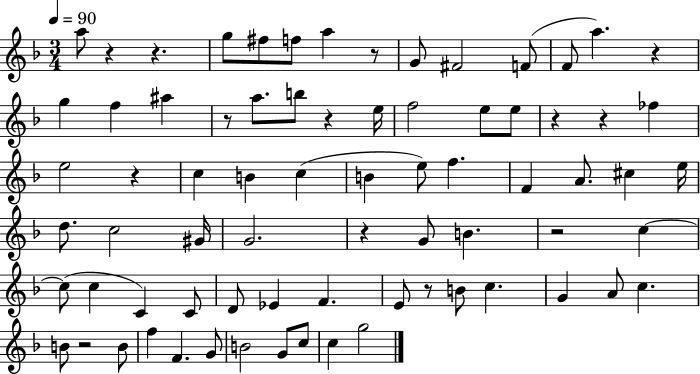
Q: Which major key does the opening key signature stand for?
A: F major